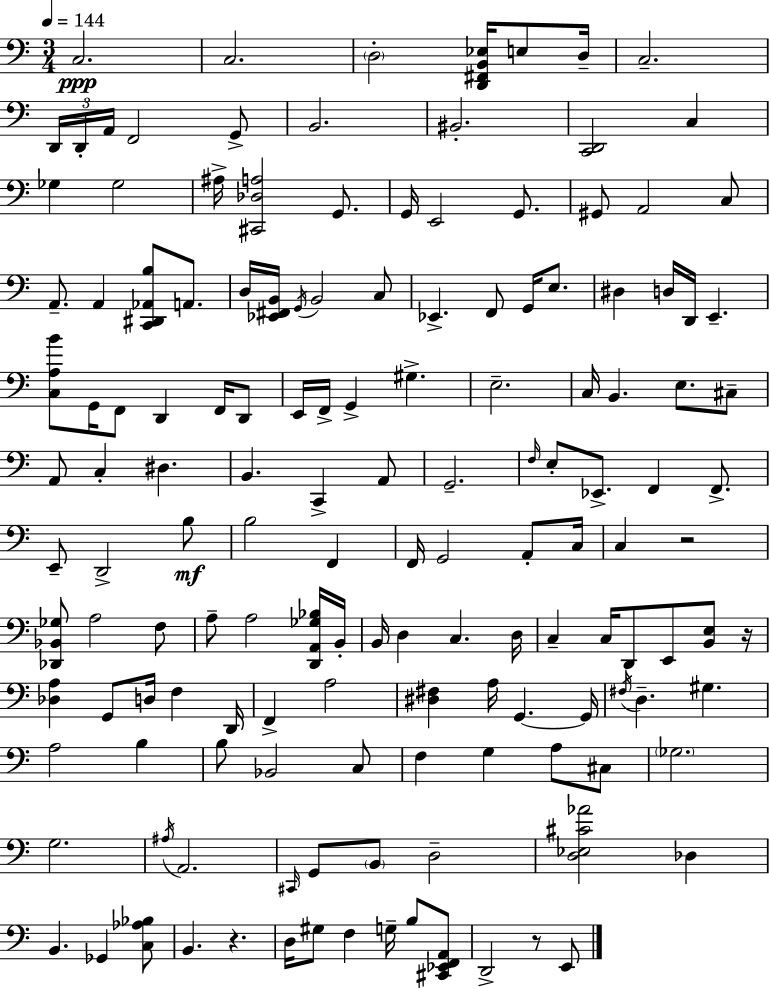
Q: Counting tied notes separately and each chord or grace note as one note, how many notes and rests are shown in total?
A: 146